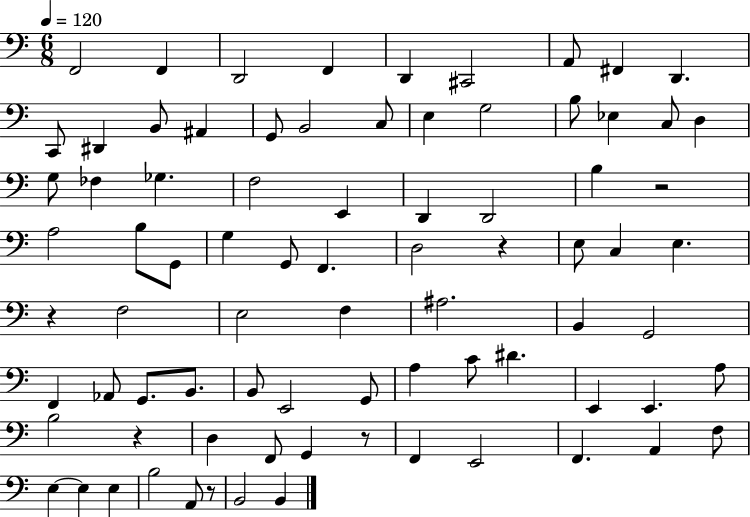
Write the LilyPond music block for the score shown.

{
  \clef bass
  \numericTimeSignature
  \time 6/8
  \key c \major
  \tempo 4 = 120
  f,2 f,4 | d,2 f,4 | d,4 cis,2 | a,8 fis,4 d,4. | \break c,8 dis,4 b,8 ais,4 | g,8 b,2 c8 | e4 g2 | b8 ees4 c8 d4 | \break g8 fes4 ges4. | f2 e,4 | d,4 d,2 | b4 r2 | \break a2 b8 g,8 | g4 g,8 f,4. | d2 r4 | e8 c4 e4. | \break r4 f2 | e2 f4 | ais2. | b,4 g,2 | \break f,4 aes,8 g,8. b,8. | b,8 e,2 g,8 | a4 c'8 dis'4. | e,4 e,4. a8 | \break b2 r4 | d4 f,8 g,4 r8 | f,4 e,2 | f,4. a,4 f8 | \break e4~ e4 e4 | b2 a,8 r8 | b,2 b,4 | \bar "|."
}